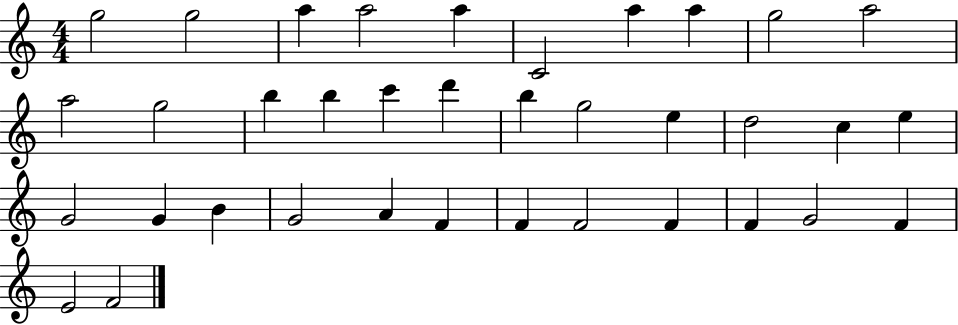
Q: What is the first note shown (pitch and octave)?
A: G5